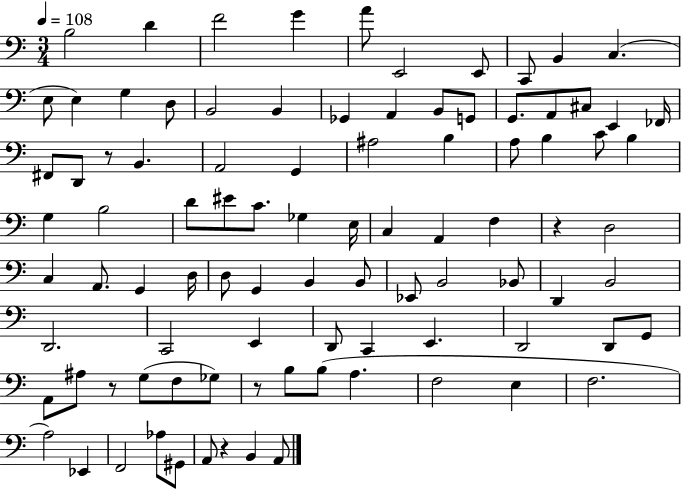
X:1
T:
M:3/4
L:1/8
Q:1/4=108
K:C clef=bass
B,4 D2 | F4 G2 | A E,,4 E,, | C,, B,,2 (C,3 |
E, E,2) G,2 D, | B,,4 B,,2 | _G,,2 A,,2 B,, =G,, | G,,3/2 A,, ^C, E,,2 _F,,/2 |
^F,, D,, z B,,3 | A,,4 G,,2 | ^A,4 B,2 | A, B,2 C B,2 |
G,2 B,4 | D ^E C3/2 _G,2 =E,/2 | C,2 A,,2 F,2 | z2 D,4 |
C,2 A,,3/2 G,,2 D,/2 | D, G,,2 B,,2 B,, | _E,, B,,4 _B,, | D,,2 B,,4 |
D,,6 | C,,4 E,,2 | D,, C,,2 E,,3 | D,,4 D,, G,, |
A,, ^A, z (G, F, _G,) | z B, (B, A,3 | F,4 E,2 | F,6 |
A,4) _E,,2 | F,,4 _A, ^G,, | A,, z2 B,,2 A,, |]